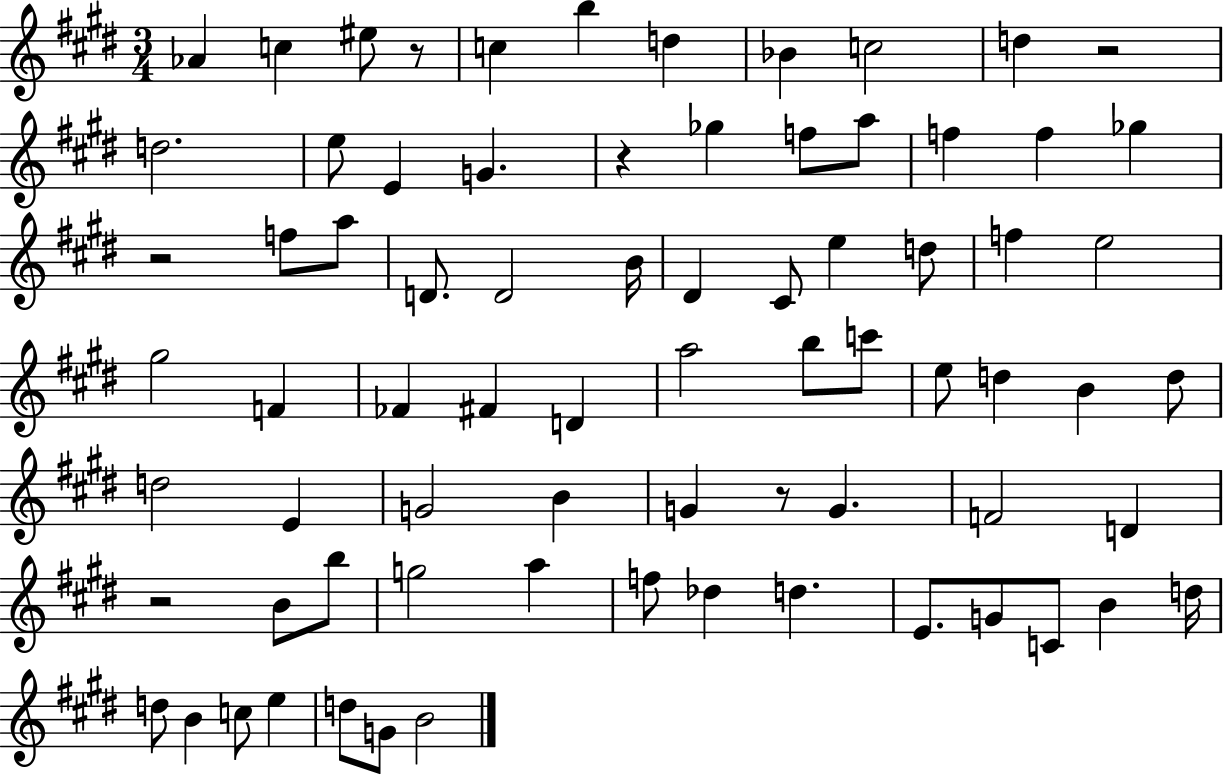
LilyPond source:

{
  \clef treble
  \numericTimeSignature
  \time 3/4
  \key e \major
  aes'4 c''4 eis''8 r8 | c''4 b''4 d''4 | bes'4 c''2 | d''4 r2 | \break d''2. | e''8 e'4 g'4. | r4 ges''4 f''8 a''8 | f''4 f''4 ges''4 | \break r2 f''8 a''8 | d'8. d'2 b'16 | dis'4 cis'8 e''4 d''8 | f''4 e''2 | \break gis''2 f'4 | fes'4 fis'4 d'4 | a''2 b''8 c'''8 | e''8 d''4 b'4 d''8 | \break d''2 e'4 | g'2 b'4 | g'4 r8 g'4. | f'2 d'4 | \break r2 b'8 b''8 | g''2 a''4 | f''8 des''4 d''4. | e'8. g'8 c'8 b'4 d''16 | \break d''8 b'4 c''8 e''4 | d''8 g'8 b'2 | \bar "|."
}